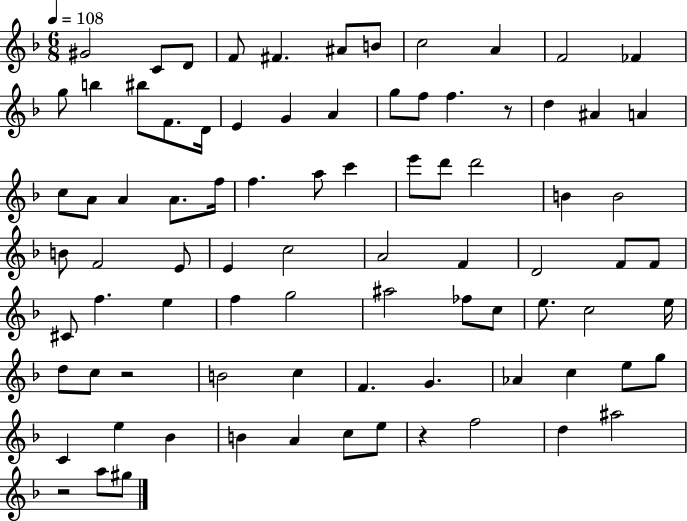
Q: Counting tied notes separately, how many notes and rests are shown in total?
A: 85